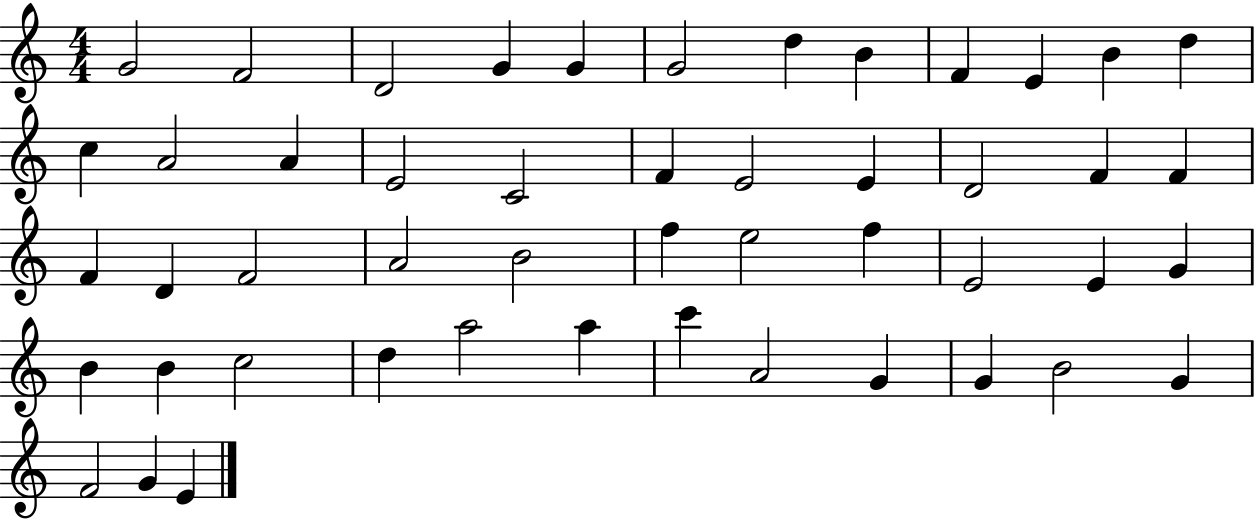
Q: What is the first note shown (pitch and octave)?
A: G4